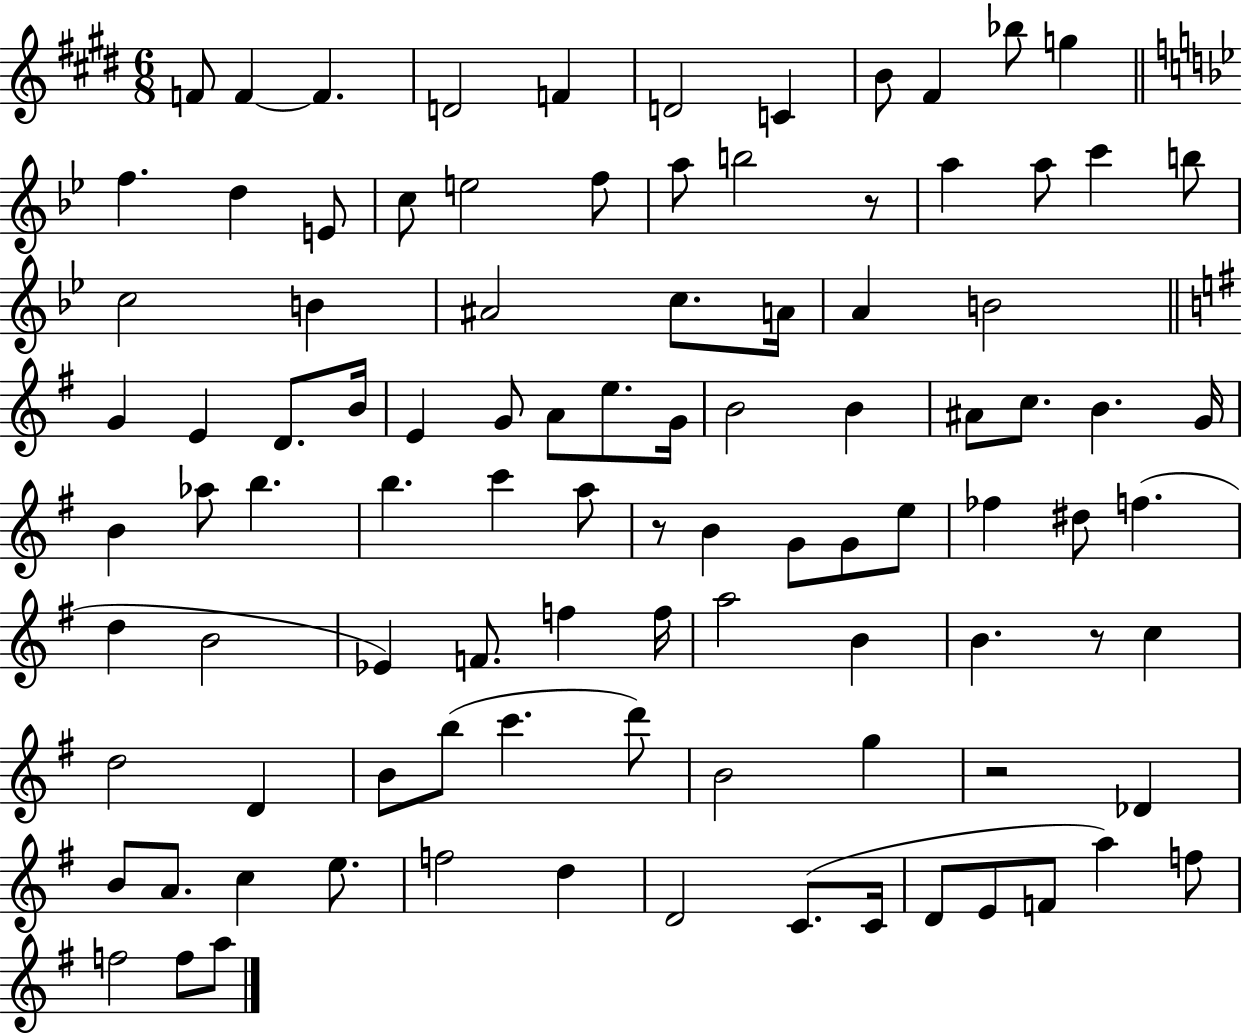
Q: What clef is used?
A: treble